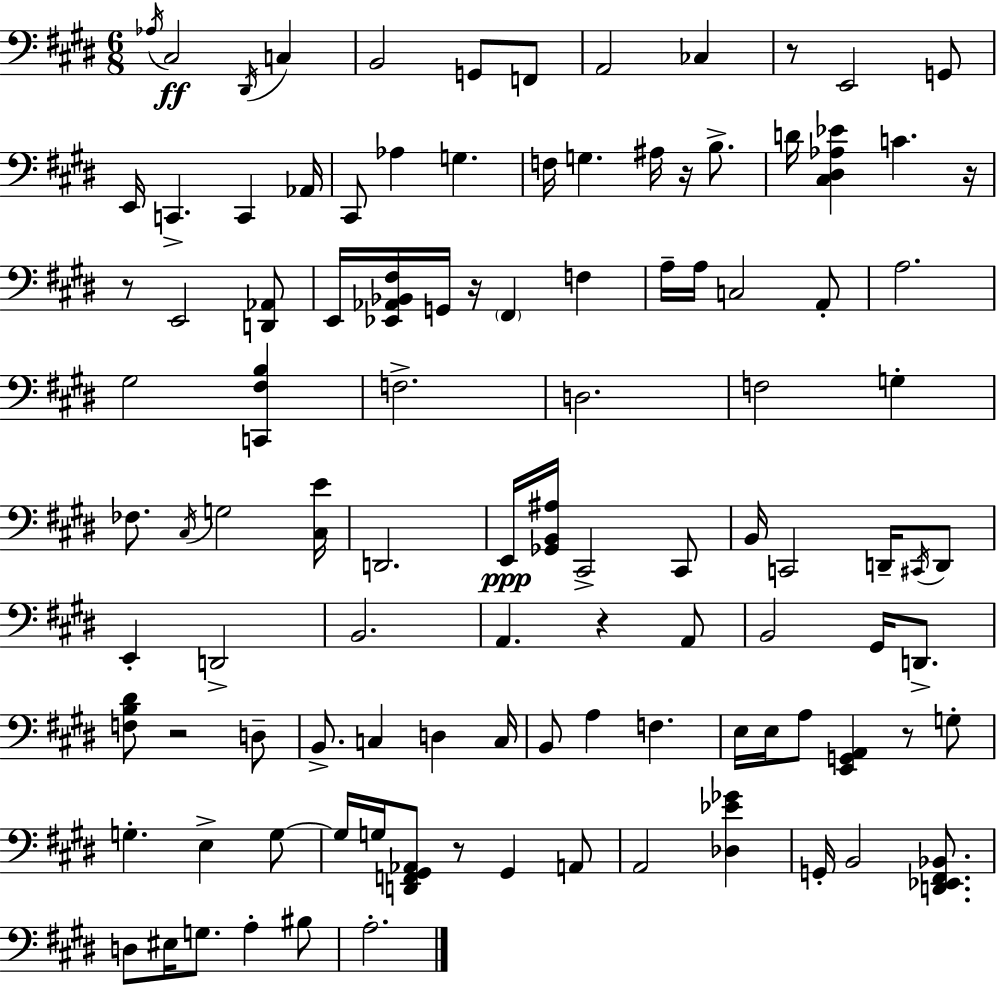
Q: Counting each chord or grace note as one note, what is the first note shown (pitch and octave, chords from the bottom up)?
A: Ab3